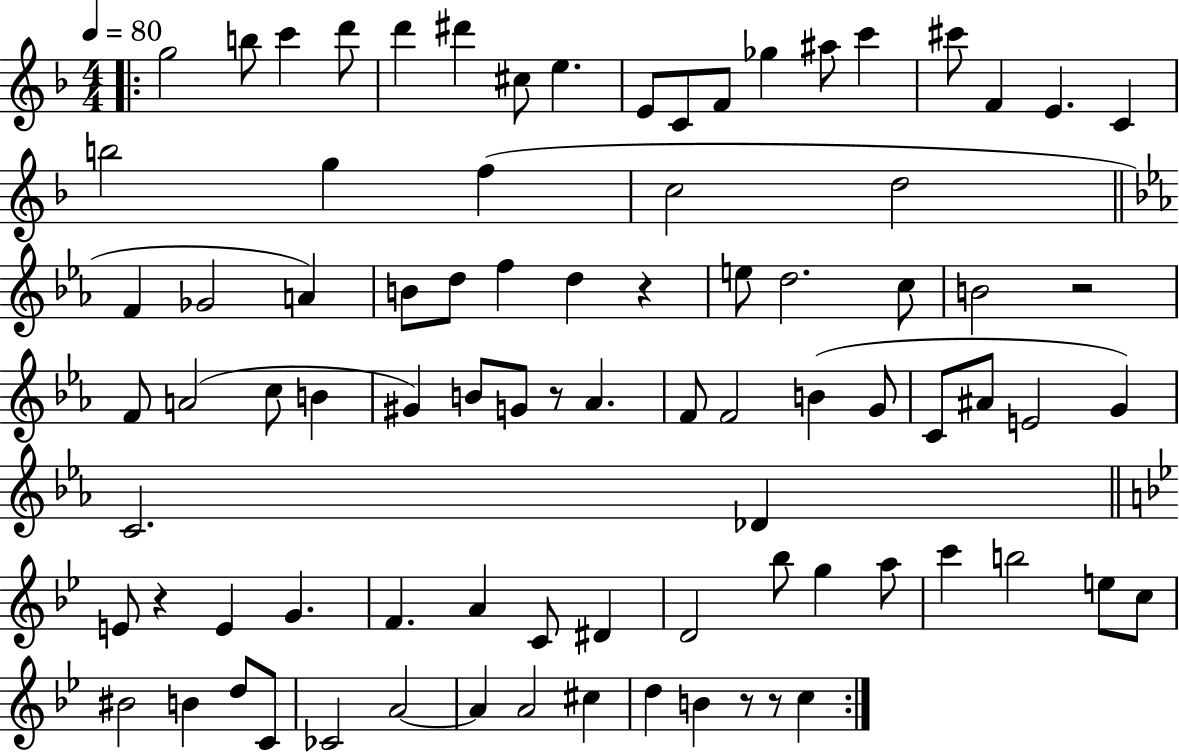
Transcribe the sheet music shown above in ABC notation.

X:1
T:
M:4/4
L:1/8
Q:1/4=80
K:F
|: g4 =b c'2 d' | d'2 ^d'2 ^c e3 | E C F _g2 ^a c'2 | ^c' F2 E3 =C2 |
=b4 g2 (f2 | c4 d4 ||
K:Eb
F2 _G4 =A2) | =B d f2 d2 z2 | =e d6 c | =B4 z4 |
F (=A4 c =B2 | ^G2) =B =G z A3 | F F4 (=B2 G | C ^A =E4 G2) |
C6 _D2 ||
K:Bb
=E z2 =E2 G3 | F3 A2 C ^D2 | D4 b g2 a | c'2 =b4 =e c |
^B4 =B2 d C | _C4 A4- | A2 A4 ^c2 | d2 =B2 z z c2 :|